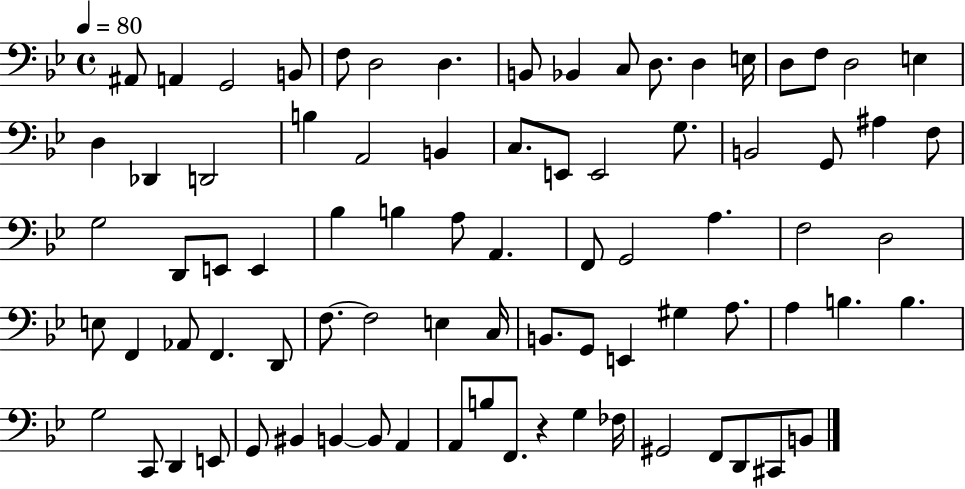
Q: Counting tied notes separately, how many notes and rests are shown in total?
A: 81